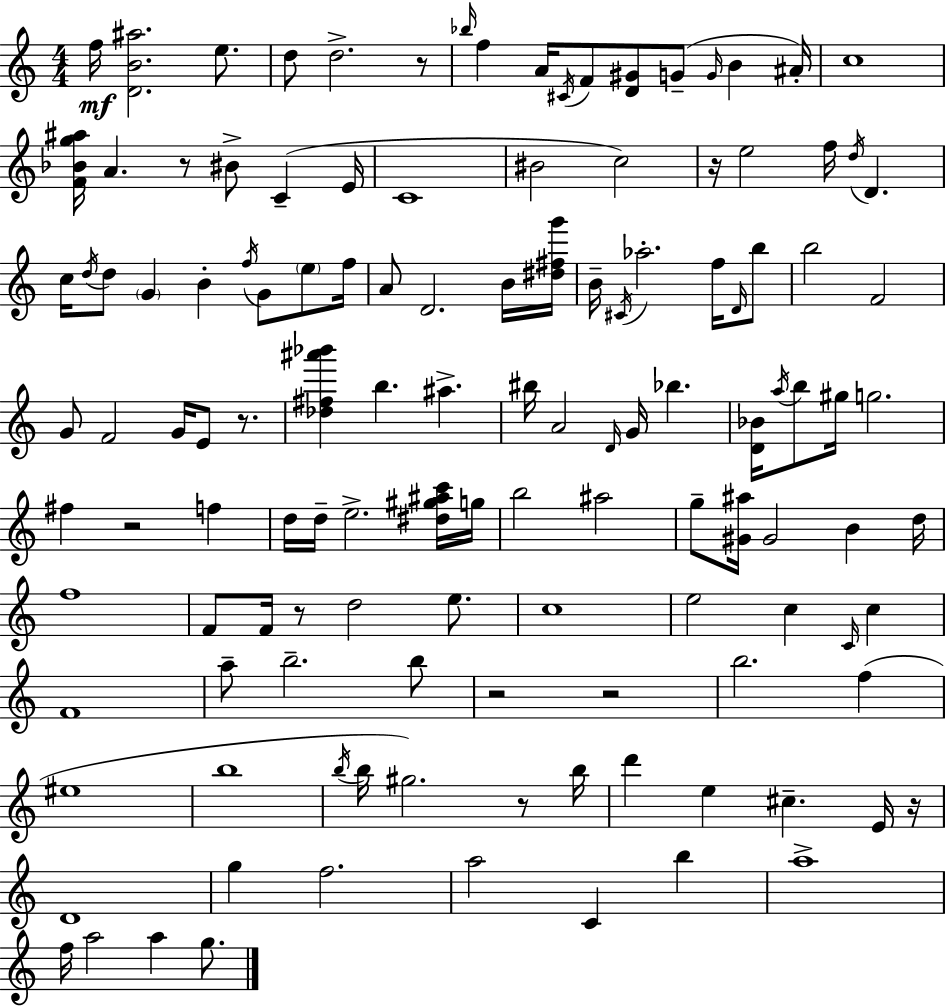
F5/s [D4,B4,A#5]/h. E5/e. D5/e D5/h. R/e {Bb5/s} F5/q A4/s {C#4/s} F4/e [D4,G#4]/e G4/e {G4/s} B4/q A#4/s C5/w [F4,Bb4,G5,A#5]/s A4/q. R/e B#4/e C4/q E4/s C4/w B#4/h C5/h R/s E5/h F5/s {D5/s} D4/q. C5/s {D5/s} D5/e G4/q B4/q {F5/s} G4/e E5/e F5/s A4/e D4/h. B4/s [D#5,F#5,G6]/s B4/s {C#4/s} Ab5/h. F5/s {D4/s} B5/e B5/h F4/h G4/e F4/h G4/s E4/e R/e. [Db5,F#5,A#6,Bb6]/q B5/q. A#5/q. B#5/s A4/h {D4/s} G4/s Bb5/q. [D4,Bb4]/s {A5/s} B5/e G#5/s G5/h. F#5/q R/h F5/q D5/s D5/s E5/h. [D#5,G#5,A#5,C6]/s G5/s B5/h A#5/h G5/e [G#4,A#5]/s G#4/h B4/q D5/s F5/w F4/e F4/s R/e D5/h E5/e. C5/w E5/h C5/q {C4/s} C5/q F4/w A5/e B5/h. B5/e R/h R/h B5/h. F5/q E#5/w B5/w {B5/s} B5/s G#5/h. R/e B5/s D6/q E5/q C#5/q. E4/s R/s D4/w G5/q F5/h. A5/h C4/q B5/q A5/w F5/s A5/h A5/q G5/e.